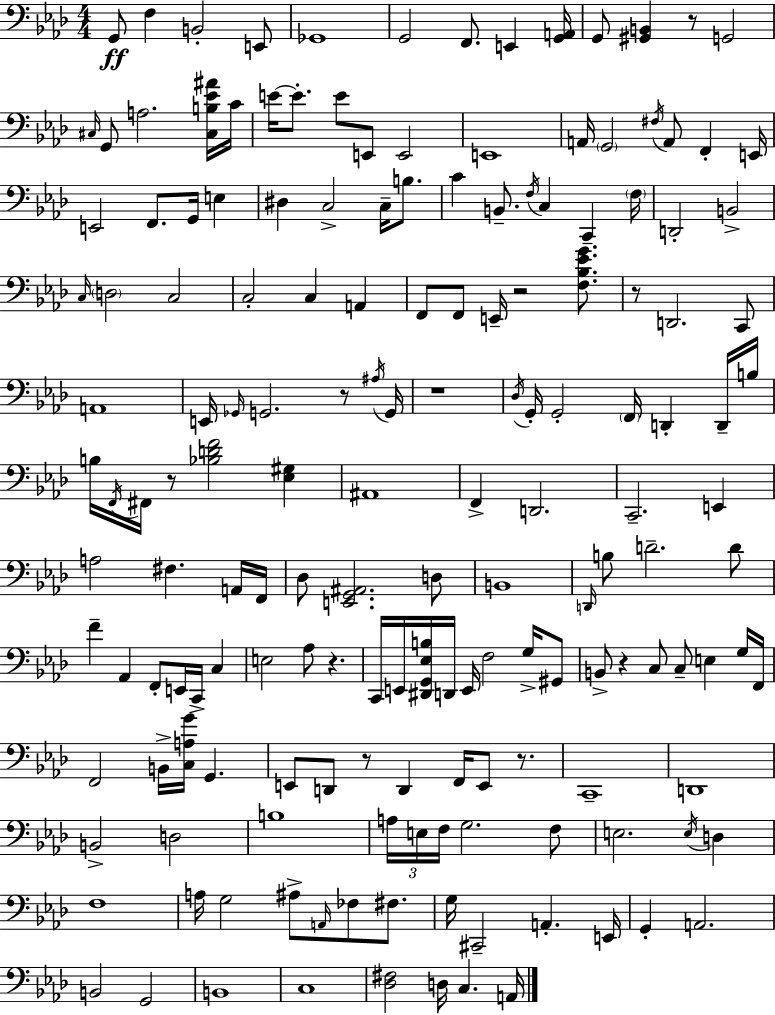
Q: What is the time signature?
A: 4/4